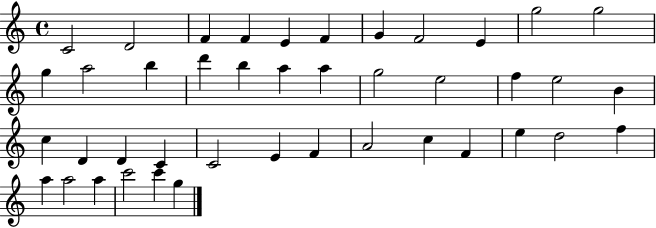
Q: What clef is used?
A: treble